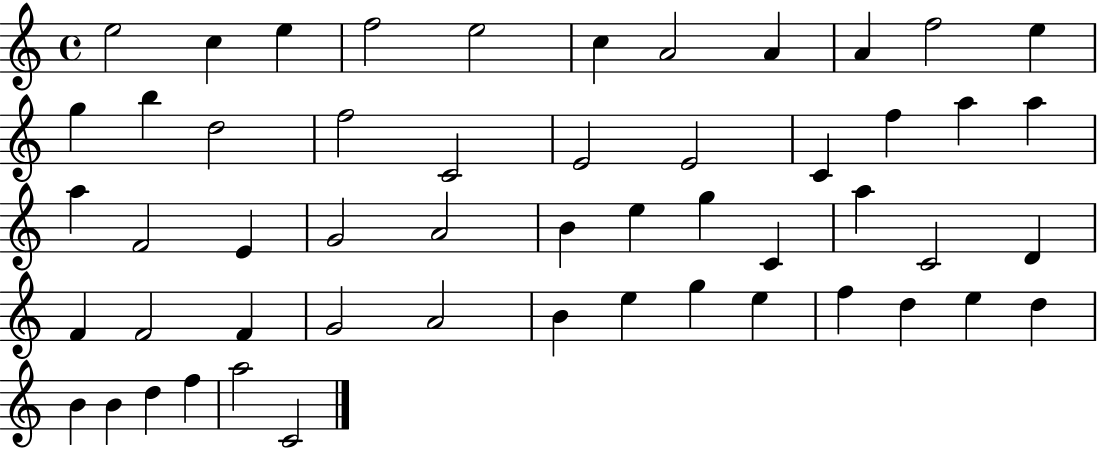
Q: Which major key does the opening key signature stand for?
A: C major